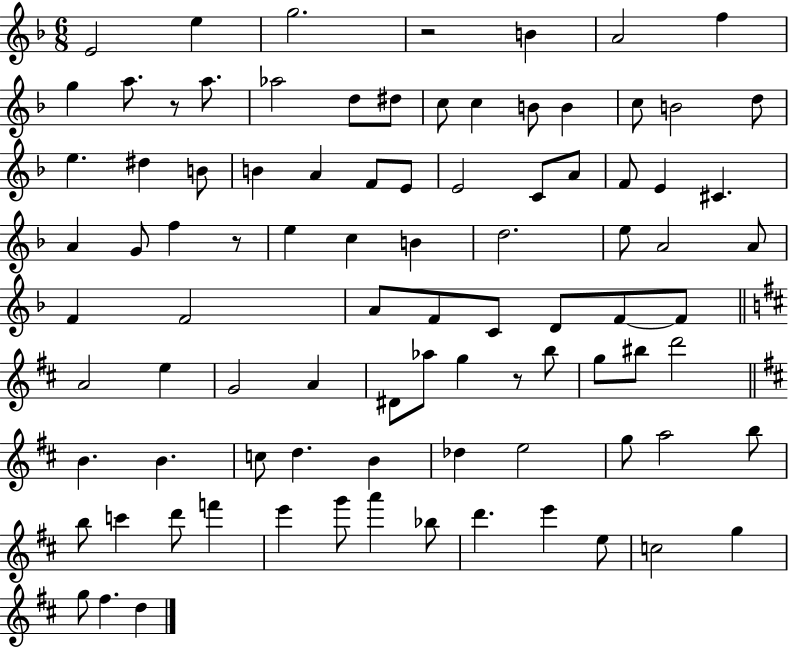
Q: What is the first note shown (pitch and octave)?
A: E4